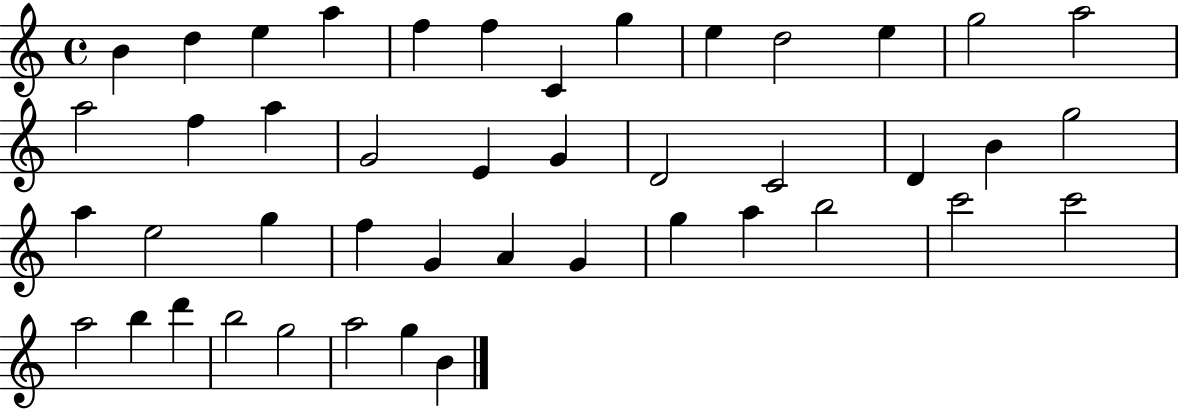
B4/q D5/q E5/q A5/q F5/q F5/q C4/q G5/q E5/q D5/h E5/q G5/h A5/h A5/h F5/q A5/q G4/h E4/q G4/q D4/h C4/h D4/q B4/q G5/h A5/q E5/h G5/q F5/q G4/q A4/q G4/q G5/q A5/q B5/h C6/h C6/h A5/h B5/q D6/q B5/h G5/h A5/h G5/q B4/q